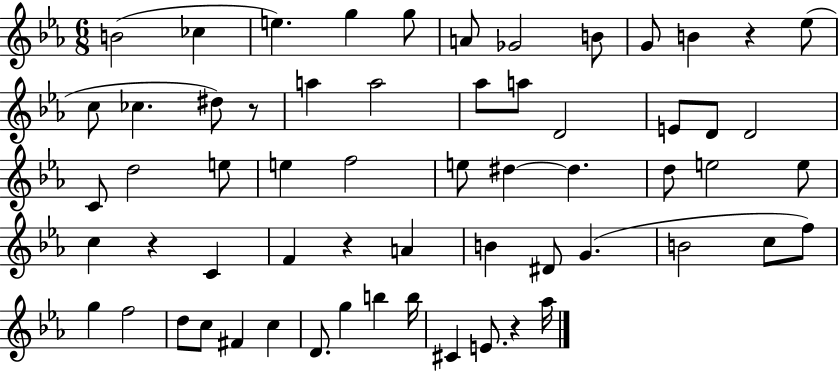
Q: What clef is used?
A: treble